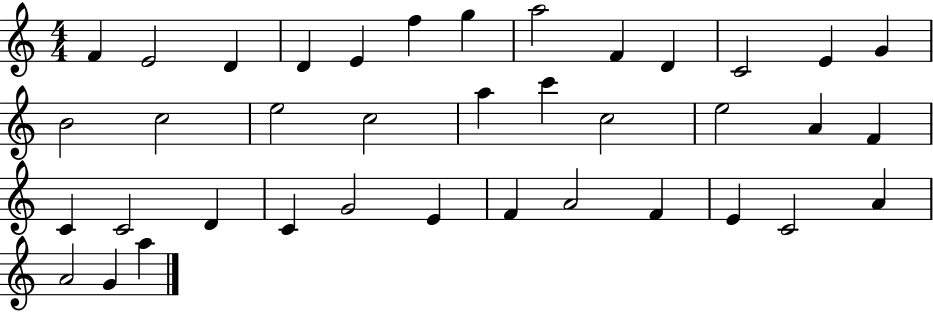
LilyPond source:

{
  \clef treble
  \numericTimeSignature
  \time 4/4
  \key c \major
  f'4 e'2 d'4 | d'4 e'4 f''4 g''4 | a''2 f'4 d'4 | c'2 e'4 g'4 | \break b'2 c''2 | e''2 c''2 | a''4 c'''4 c''2 | e''2 a'4 f'4 | \break c'4 c'2 d'4 | c'4 g'2 e'4 | f'4 a'2 f'4 | e'4 c'2 a'4 | \break a'2 g'4 a''4 | \bar "|."
}